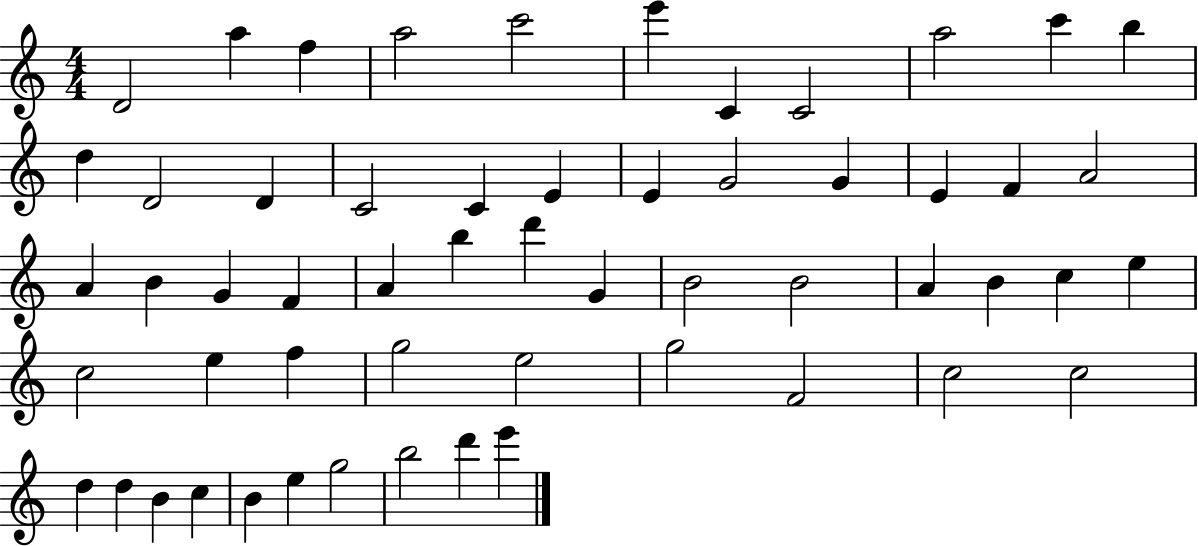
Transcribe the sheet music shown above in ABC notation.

X:1
T:
M:4/4
L:1/8
K:C
D4 a2 f2 | a4 c'4 | e'2 C2 C4 | a4 c'2 b2 |
d2 D4 D2 | C4 C2 E2 | E2 G4 G2 | E2 F2 A4 |
A2 B2 G2 F2 | A2 b2 d'2 G2 | B4 B4 | A2 B2 c2 e2 |
c4 e2 f2 | g4 e4 | g4 F4 | c4 c4 |
d2 d2 B2 c2 | B2 e2 g4 | b4 d'2 e'2 |]